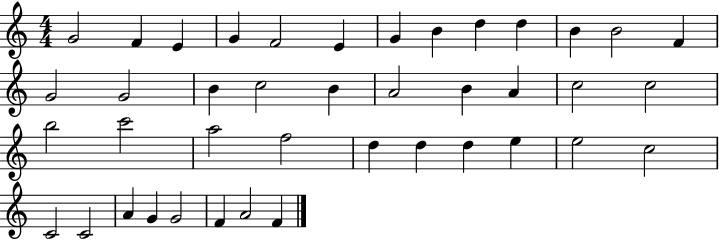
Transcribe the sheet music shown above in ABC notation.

X:1
T:
M:4/4
L:1/8
K:C
G4 F2 E2 | G2 F4 E2 | G2 B2 d2 d2 | B2 B4 F2 |
G4 G4 | B2 c4 B2 | A4 B2 A2 | c4 c4 |
b4 c'4 | a4 f4 | d2 d2 d2 e2 | e4 c4 |
C4 C4 | A2 G2 G4 | F2 A4 F2 |]